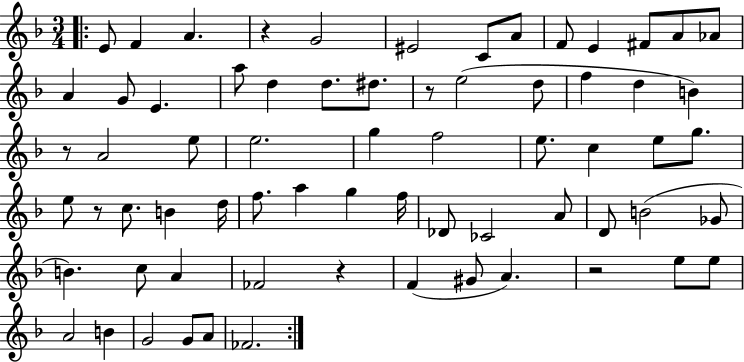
E4/e F4/q A4/q. R/q G4/h E#4/h C4/e A4/e F4/e E4/q F#4/e A4/e Ab4/e A4/q G4/e E4/q. A5/e D5/q D5/e. D#5/e. R/e E5/h D5/e F5/q D5/q B4/q R/e A4/h E5/e E5/h. G5/q F5/h E5/e. C5/q E5/e G5/e. E5/e R/e C5/e. B4/q D5/s F5/e. A5/q G5/q F5/s Db4/e Cb4/h A4/e D4/e B4/h Gb4/e B4/q. C5/e A4/q Fb4/h R/q F4/q G#4/e A4/q. R/h E5/e E5/e A4/h B4/q G4/h G4/e A4/e Fb4/h.